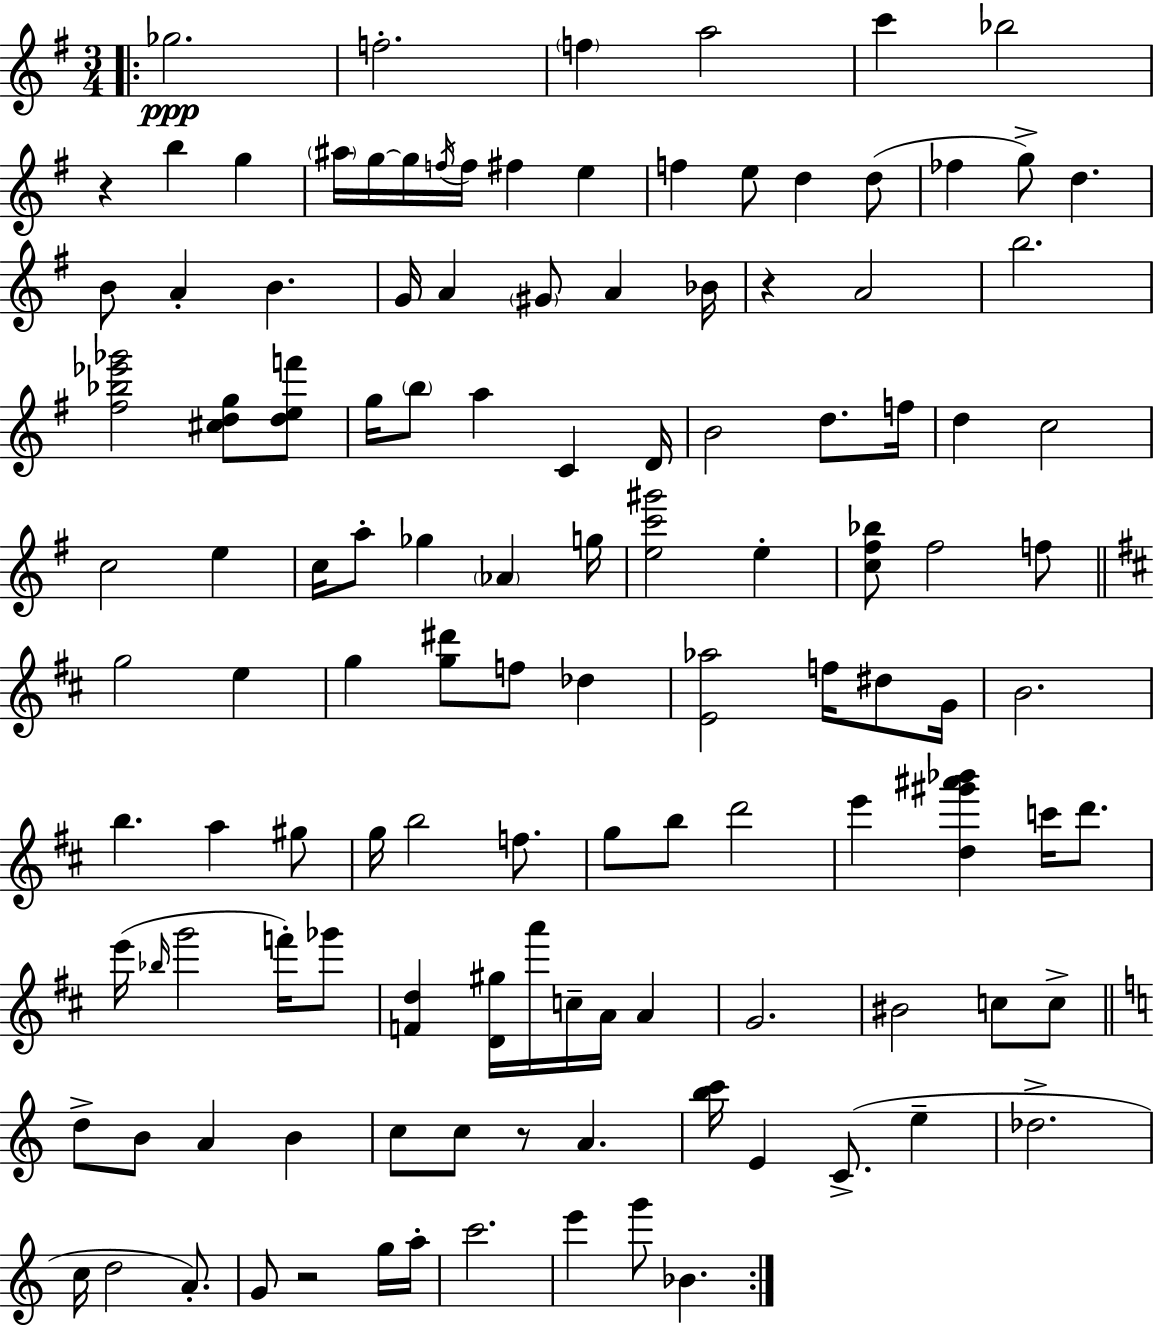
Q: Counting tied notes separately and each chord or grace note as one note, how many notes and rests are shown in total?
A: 122